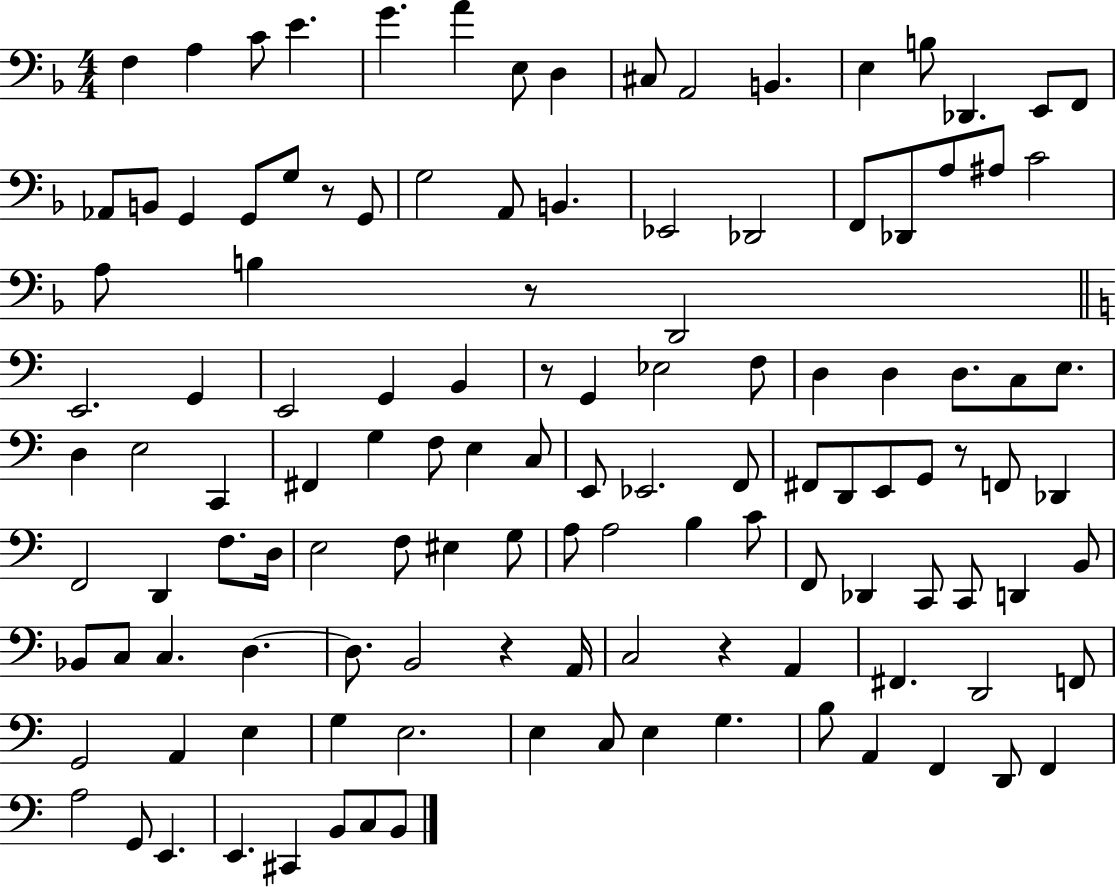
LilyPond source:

{
  \clef bass
  \numericTimeSignature
  \time 4/4
  \key f \major
  f4 a4 c'8 e'4. | g'4. a'4 e8 d4 | cis8 a,2 b,4. | e4 b8 des,4. e,8 f,8 | \break aes,8 b,8 g,4 g,8 g8 r8 g,8 | g2 a,8 b,4. | ees,2 des,2 | f,8 des,8 a8 ais8 c'2 | \break a8 b4 r8 d,2 | \bar "||" \break \key a \minor e,2. g,4 | e,2 g,4 b,4 | r8 g,4 ees2 f8 | d4 d4 d8. c8 e8. | \break d4 e2 c,4 | fis,4 g4 f8 e4 c8 | e,8 ees,2. f,8 | fis,8 d,8 e,8 g,8 r8 f,8 des,4 | \break f,2 d,4 f8. d16 | e2 f8 eis4 g8 | a8 a2 b4 c'8 | f,8 des,4 c,8 c,8 d,4 b,8 | \break bes,8 c8 c4. d4.~ | d8. b,2 r4 a,16 | c2 r4 a,4 | fis,4. d,2 f,8 | \break g,2 a,4 e4 | g4 e2. | e4 c8 e4 g4. | b8 a,4 f,4 d,8 f,4 | \break a2 g,8 e,4. | e,4. cis,4 b,8 c8 b,8 | \bar "|."
}